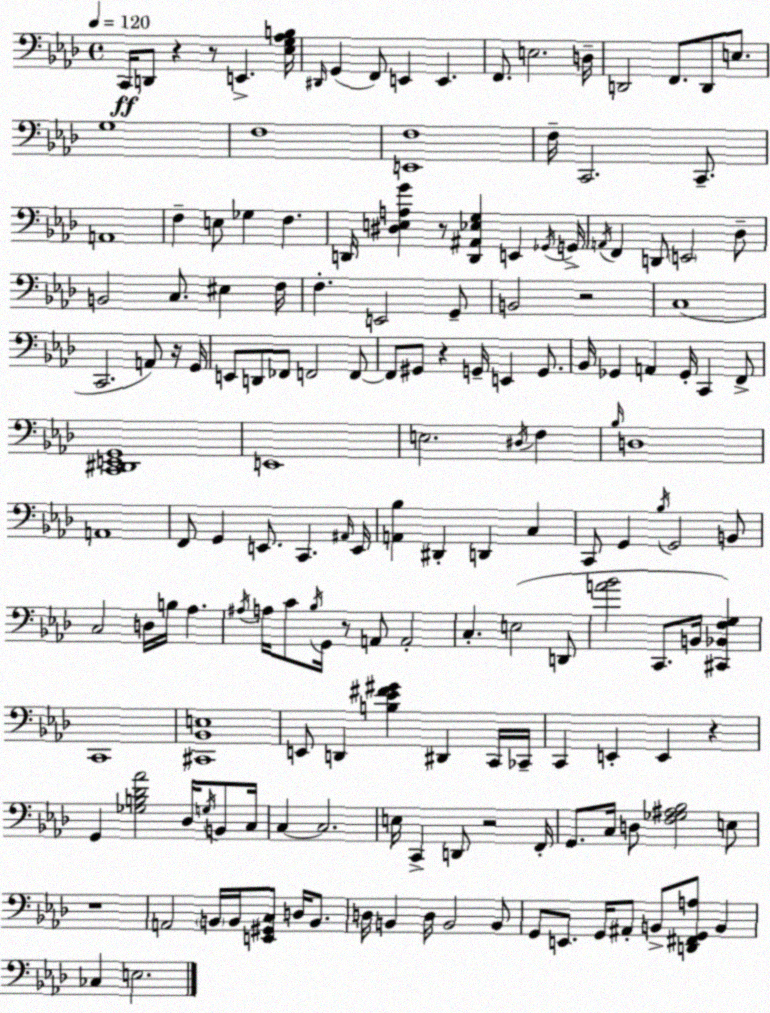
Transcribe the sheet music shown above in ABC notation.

X:1
T:
M:C
L:1/8
Q:1/4=120
K:Ab clef=bass
!ff!C,,/2 =D,, z2 z !accent!=E,,3 [_E,G,A,=B,]/2 | {^D,,/2} (G,,2 F,,) =E,,2 =E,,3 | F,,3/2 =E,6 !tenuto!=D,/2 | =D,,4 F,,3/2 =D,, =E,3/2 |
G,8 | F,8 | [=E,,F,]8 | !tenuto!F,/2 C,,6 !tenuto!C,,3/2 |
=A,,8 | !tenuto!F,2 =E, _G,2 F,3 | =D,,/2 [^D,=E,=A,G]2 z [=D,,^A,,_E,G,]2 =E,,2 {/_G,,/2} !accent!=G,,/2 | {/=A,,/2} F,,2 =D,, =E,,4 !tenuto!_D, |
=B,,4 C,3/2 ^E,2 F,/2 | .F,3 =E,,4 !tenuto!G,, | =B,,4 z4 | (C,8 |
C,,6 =A,,) z/2 G,,/2 | =E,, =D,, _F,, =F,,4 =F,,- | F,, ^G,, z2 !tenuto!=G,,/2 =E,,2 =G,,3/2 | B,,/2 _G,,2 =A,,2 ._G,,/2 C,,2 !accent!F,, |
[C,,^D,,=E,,G,,]8 | =E,,8 | =E,6 {/^D,/2} F,2 | {B,/2} =D,8 |
=A,,8 | F,, G,,2 =E,,3/2 C,,3 {^A,,/2} =E,,/2 | [=A,,B,]2 .^D,,2 =D,,2 C,2 | C,, G,,2 {/B,/2} G,,4 =B,, |
C,4 =D,/2 =B,/2 A,3 | {/^A,/2} =A,/2 C {/B,/2} G,,/2 z =A,, .=A,,4 | .C,3 (=E,4 =D,, | [=AB]4 C,,3/2 =B,,/2 [^C,,_B,,F,G,]2) |
C,,8 | [^C,,B,,=E,]8 | =E,, =D,,2 [=B,_E^F^G]2 ^D,,2 C,,/2 !tenuto!_C,,/2 | C,,2 .=E,,2 =E,,2 z2 |
G,,2 [_G,=B,DA]4 D,/2 {/=G,/2} =B,, C,/2 | C,2- C,6 | =E,/2 !accent!C,,2 =D,, z4 .F,,/2 | G,,3/2 C,/2 =D, [F,_G,^A,B,]4 =E, |
z8 | =A,,4 =B,,/2 =B,,/2 [=E,,^G,,C,] =D,/2 =B,,3/2 | =D,/2 =B,,2 =D,/2 =B,,4 =B,, | G,, =E,,3/2 G,,/2 .^A,, !accent!=B,, [=D,,^F,,G,,=A,] =B,,2 |
_C,2 =E,6 |]